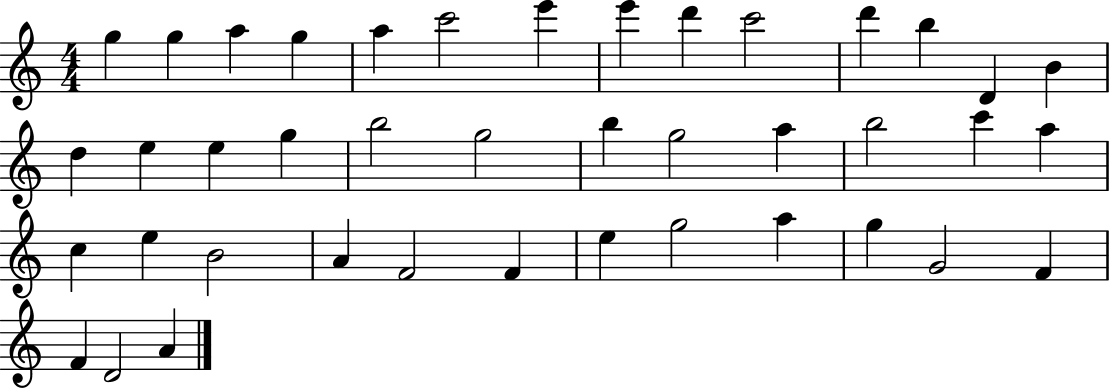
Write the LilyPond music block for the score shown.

{
  \clef treble
  \numericTimeSignature
  \time 4/4
  \key c \major
  g''4 g''4 a''4 g''4 | a''4 c'''2 e'''4 | e'''4 d'''4 c'''2 | d'''4 b''4 d'4 b'4 | \break d''4 e''4 e''4 g''4 | b''2 g''2 | b''4 g''2 a''4 | b''2 c'''4 a''4 | \break c''4 e''4 b'2 | a'4 f'2 f'4 | e''4 g''2 a''4 | g''4 g'2 f'4 | \break f'4 d'2 a'4 | \bar "|."
}